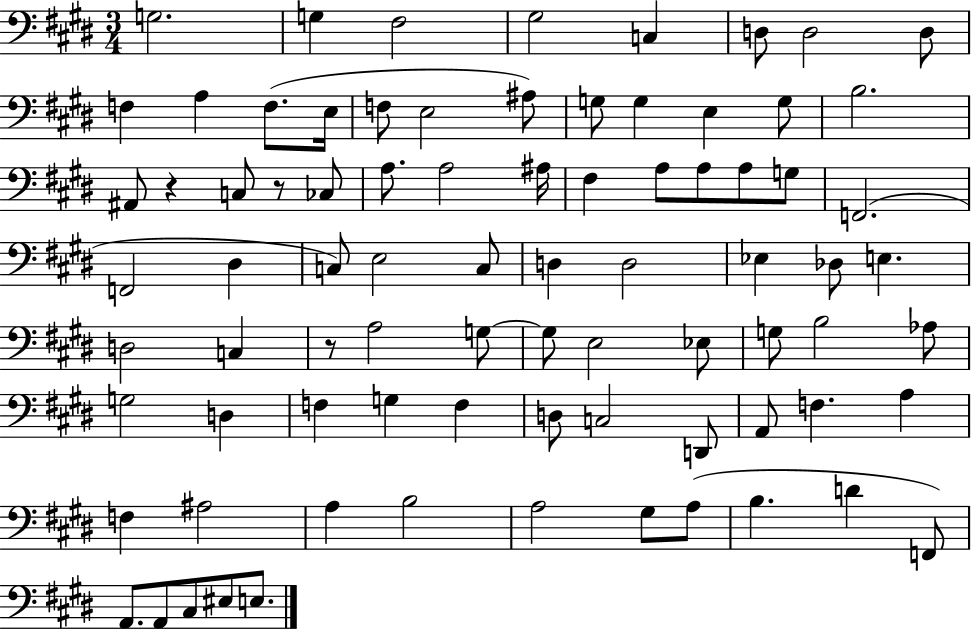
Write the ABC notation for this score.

X:1
T:
M:3/4
L:1/8
K:E clef=bass
=G,6 | =G,2 F,4 | G,4 =C,2 | =D, =D,4 =D, |
=F,2 A,2 (=F,3/2 E,/2 | =F, E,4 ^A,) | =G, =G,2 E,2 =G, | B,6 |
^A,, z2 =C, z _C, | A,3/2 A,4 ^A,/2 | F,2 A, A, A, =G, | (=F,,6 |
=F,,4 D,2 | =C,) E,4 =C, | =D,2 =D,4 | _E,2 _D, =E,3 |
=D,4 =C,2 | z A,4 =G,- | =G, E,4 _E, | =G, B,4 _A, |
=G,4 =D,2 | =F,2 =G,2 =F,2 | =D, =C,4 =D,, | A,, =F,3 A,2 |
=F,2 ^A,4 | A,2 B,4 | A,4 G, (A, | B,3 =D2 =F,,) |
A,,3/2 A,, C, ^E, =E,3/2 |]